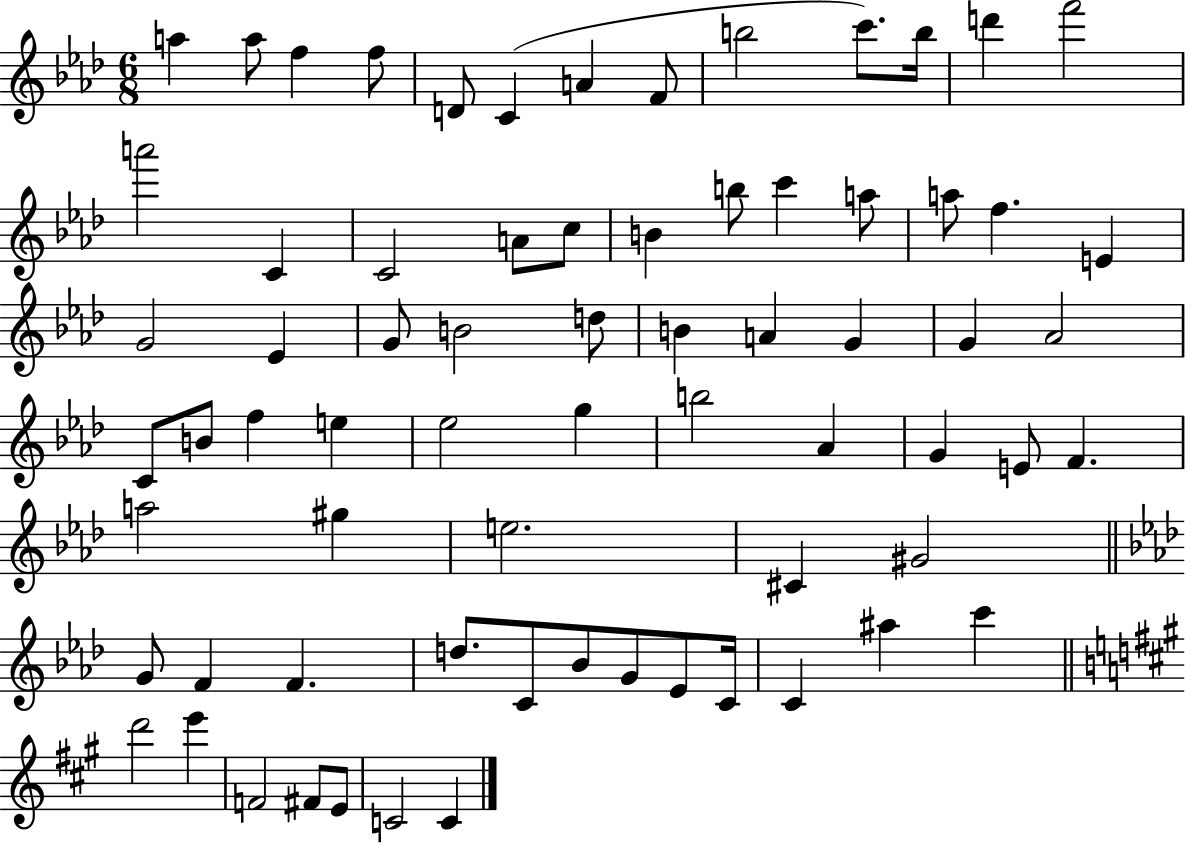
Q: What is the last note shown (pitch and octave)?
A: C4